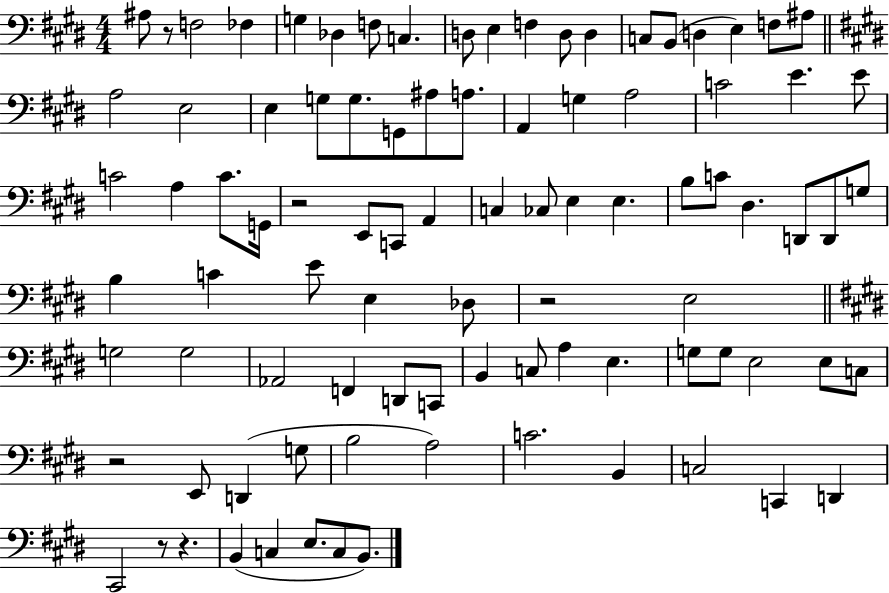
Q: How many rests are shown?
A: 6